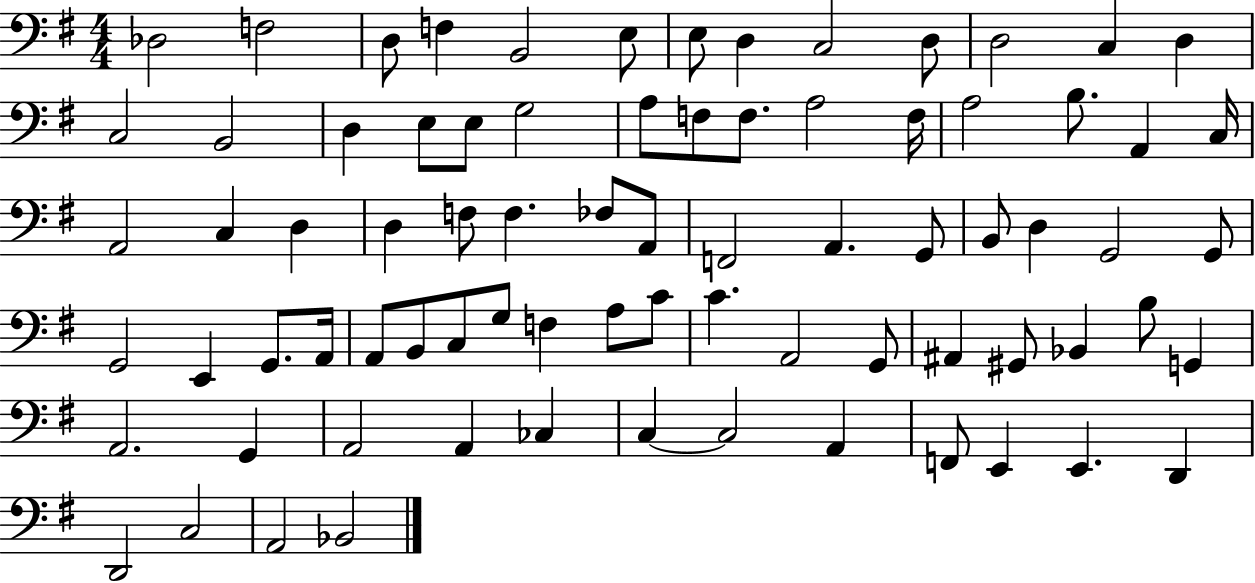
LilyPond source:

{
  \clef bass
  \numericTimeSignature
  \time 4/4
  \key g \major
  des2 f2 | d8 f4 b,2 e8 | e8 d4 c2 d8 | d2 c4 d4 | \break c2 b,2 | d4 e8 e8 g2 | a8 f8 f8. a2 f16 | a2 b8. a,4 c16 | \break a,2 c4 d4 | d4 f8 f4. fes8 a,8 | f,2 a,4. g,8 | b,8 d4 g,2 g,8 | \break g,2 e,4 g,8. a,16 | a,8 b,8 c8 g8 f4 a8 c'8 | c'4. a,2 g,8 | ais,4 gis,8 bes,4 b8 g,4 | \break a,2. g,4 | a,2 a,4 ces4 | c4~ c2 a,4 | f,8 e,4 e,4. d,4 | \break d,2 c2 | a,2 bes,2 | \bar "|."
}